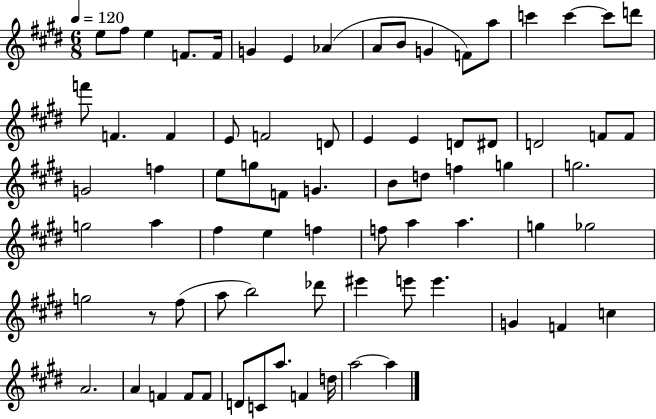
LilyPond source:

{
  \clef treble
  \numericTimeSignature
  \time 6/8
  \key e \major
  \tempo 4 = 120
  e''8 fis''8 e''4 f'8. f'16 | g'4 e'4 aes'4( | a'8 b'8 g'4 f'8) a''8 | c'''4 c'''4~ c'''8 d'''8 | \break f'''8 f'4. f'4 | e'8 f'2 d'8 | e'4 e'4 d'8 dis'8 | d'2 f'8 f'8 | \break g'2 f''4 | e''8 g''8 f'8 g'4. | b'8 d''8 f''4 g''4 | g''2. | \break g''2 a''4 | fis''4 e''4 f''4 | f''8 a''4 a''4. | g''4 ges''2 | \break g''2 r8 fis''8( | a''8 b''2) des'''8 | eis'''4 e'''8 e'''4. | g'4 f'4 c''4 | \break a'2. | a'4 f'4 f'8 f'8 | d'8 c'8 a''8. f'4 d''16 | a''2~ a''4 | \break \bar "|."
}